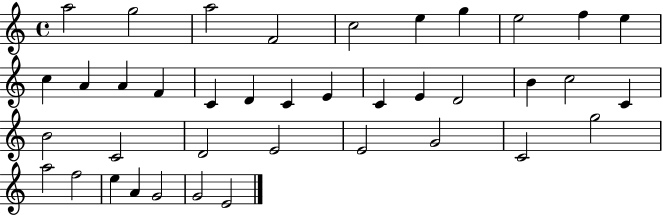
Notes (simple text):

A5/h G5/h A5/h F4/h C5/h E5/q G5/q E5/h F5/q E5/q C5/q A4/q A4/q F4/q C4/q D4/q C4/q E4/q C4/q E4/q D4/h B4/q C5/h C4/q B4/h C4/h D4/h E4/h E4/h G4/h C4/h G5/h A5/h F5/h E5/q A4/q G4/h G4/h E4/h